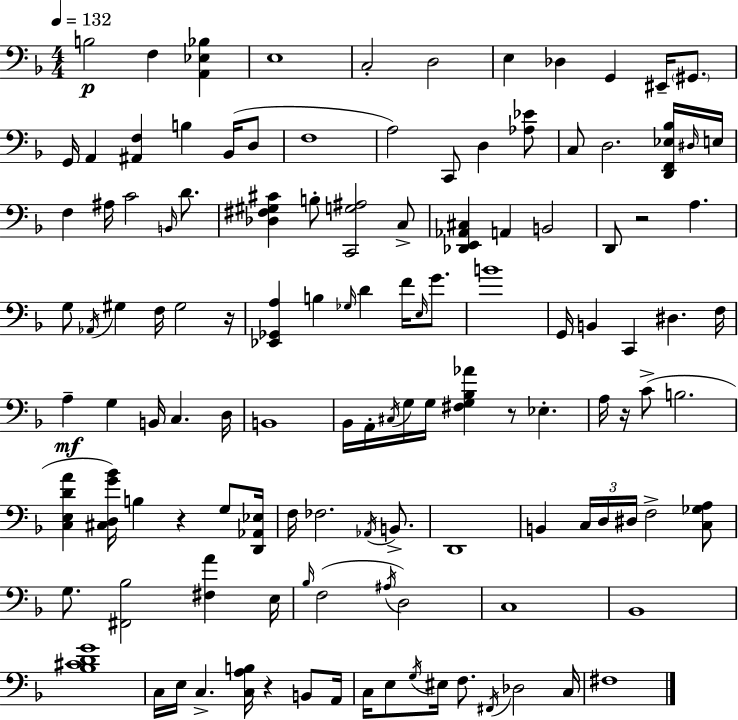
X:1
T:
M:4/4
L:1/8
Q:1/4=132
K:F clef=bass
!p!=B,4 F,2 [A,,_E,_B,]2 | E,8 | .C,4 D,4 | E,2 _D,2 G,,2 !tenuto!^E,,/2 ^G,,3/2 |
G,,/2 A,,2 [^A,,F,]2 =B,2 (_B,,/2 D, | F,8 | A,4) C,, D,2 [_A,_E] | C, D,6 [D,,F,,_E,B,]/2 {^D,/2} =E,/2 |
F,2 ^A,/2 C4 {=B,,/2} D3/2 | [_D,^F,^G,^C]2 .=B, [=C,,=G,^A,]4 !accent!=C, | [_D,,E,,_A,,^C,]2 =A,,2 =B,,4 | D,, z4 A,3 |
G, {/_A,,/2} ^G,2 F,/2 ^G,4 z/2 | [_E,,_G,,A,]2 =B,2 {_G,/2} D2 F/2 {=E,/2} =G3/2 | =B8 | G,,/2 =B,,2 C,,2 ^D,3 F,/2 |
!mf!!tenuto!A,2 G,2 =B,,/2 C,3 D,/2 | =B,,8 | B,,/2 .A,,/2 {/^C,/2} G,/2 G,/2 [^F,G,B,_A]2 z ._E,3 | A,/2 z/2 (!accent!C =B,6 |
[C,E,DA]2 [^C,D,GB]/2) =B,2 z2 G, [D,,_A,,_E,]/2 | F,/2 _F,6 {/_A,,/2} !accent!=B,,3/2 | D,,8 | =B,,2 (3C,/2 D,/2 ^D,/2 !accent!F,4 [C,_G,A,] |
G,3/2 [^F,,B,]4 [^F,A]2 E,/2 | {B,/2} (F,4 {/^A,/2} D,4) | C,8 | B,,8 |
[B,^CDG]8 | C,/2 E,/2 !accent!C,3 [C,A,=B,]/2 z2 =B,, A,,/2 | C,/2 E, {/G,/2} ^E,/2 F,3/2 {/^F,,/2} _D,4 C,/2 | ^F,8 |]